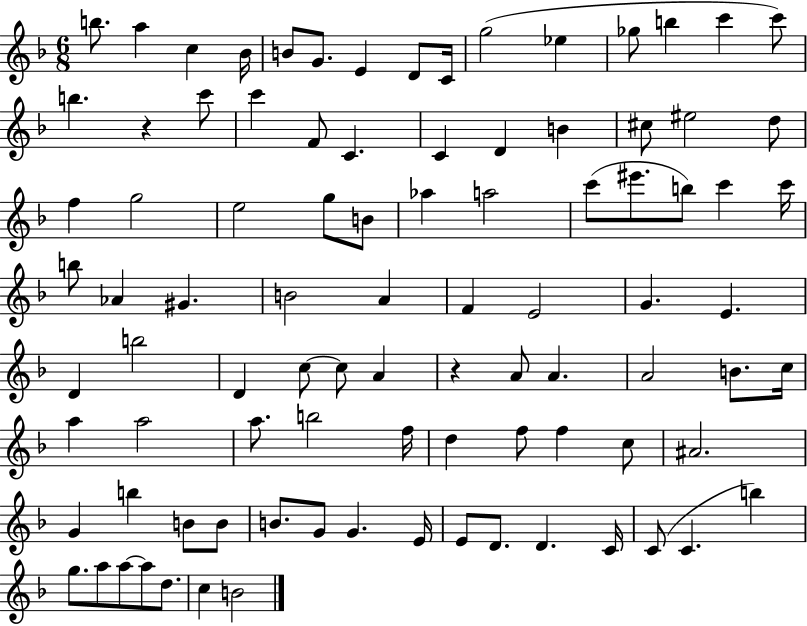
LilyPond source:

{
  \clef treble
  \numericTimeSignature
  \time 6/8
  \key f \major
  b''8. a''4 c''4 bes'16 | b'8 g'8. e'4 d'8 c'16 | g''2( ees''4 | ges''8 b''4 c'''4 c'''8) | \break b''4. r4 c'''8 | c'''4 f'8 c'4. | c'4 d'4 b'4 | cis''8 eis''2 d''8 | \break f''4 g''2 | e''2 g''8 b'8 | aes''4 a''2 | c'''8( eis'''8. b''8) c'''4 c'''16 | \break b''8 aes'4 gis'4. | b'2 a'4 | f'4 e'2 | g'4. e'4. | \break d'4 b''2 | d'4 c''8~ c''8 a'4 | r4 a'8 a'4. | a'2 b'8. c''16 | \break a''4 a''2 | a''8. b''2 f''16 | d''4 f''8 f''4 c''8 | ais'2. | \break g'4 b''4 b'8 b'8 | b'8. g'8 g'4. e'16 | e'8 d'8. d'4. c'16 | c'8( c'4. b''4) | \break g''8. a''8 a''8~ a''8 d''8. | c''4 b'2 | \bar "|."
}